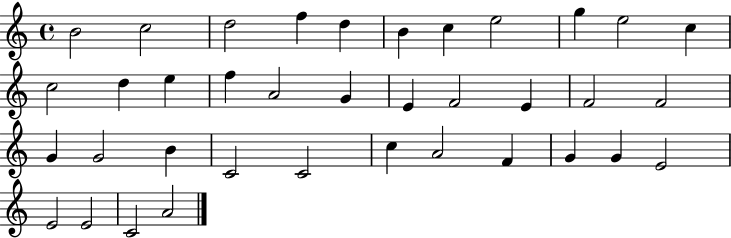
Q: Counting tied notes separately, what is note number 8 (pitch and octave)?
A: E5